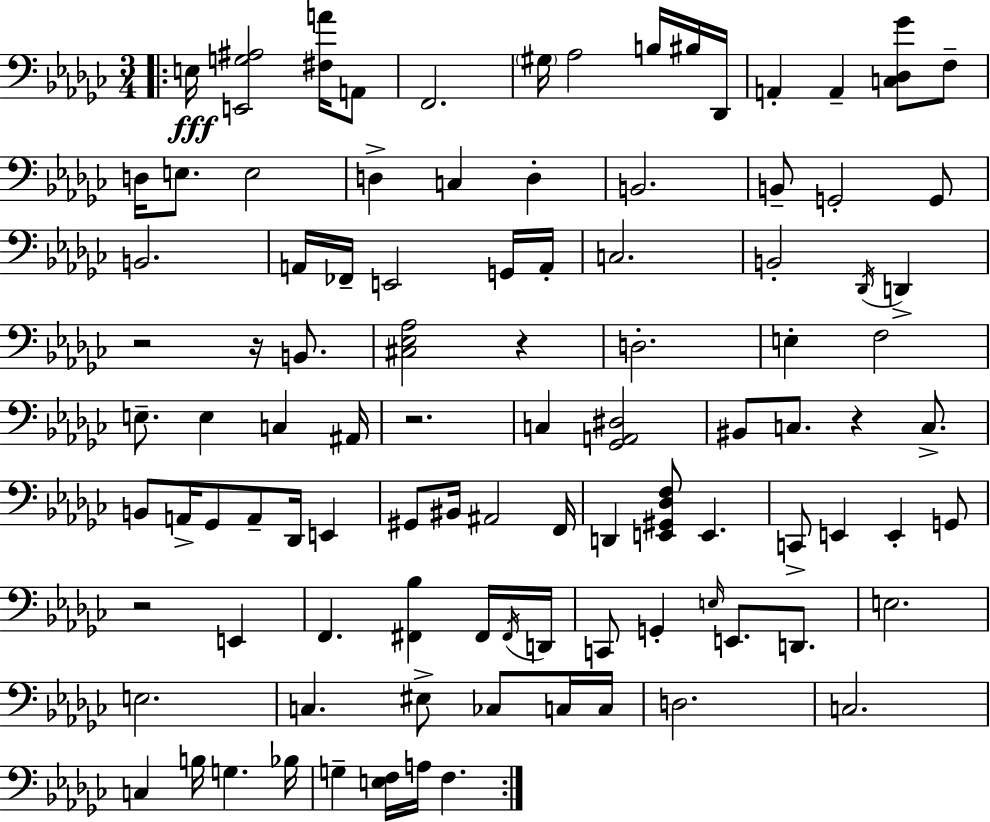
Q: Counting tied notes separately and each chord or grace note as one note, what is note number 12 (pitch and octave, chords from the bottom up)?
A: A2